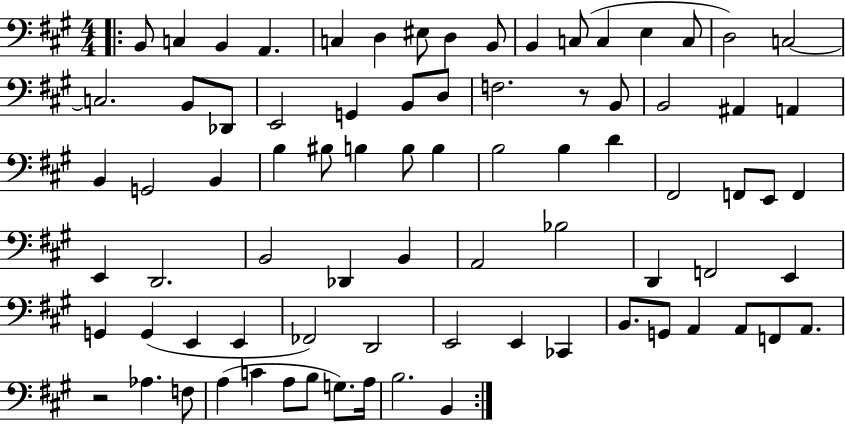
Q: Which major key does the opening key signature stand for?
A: A major